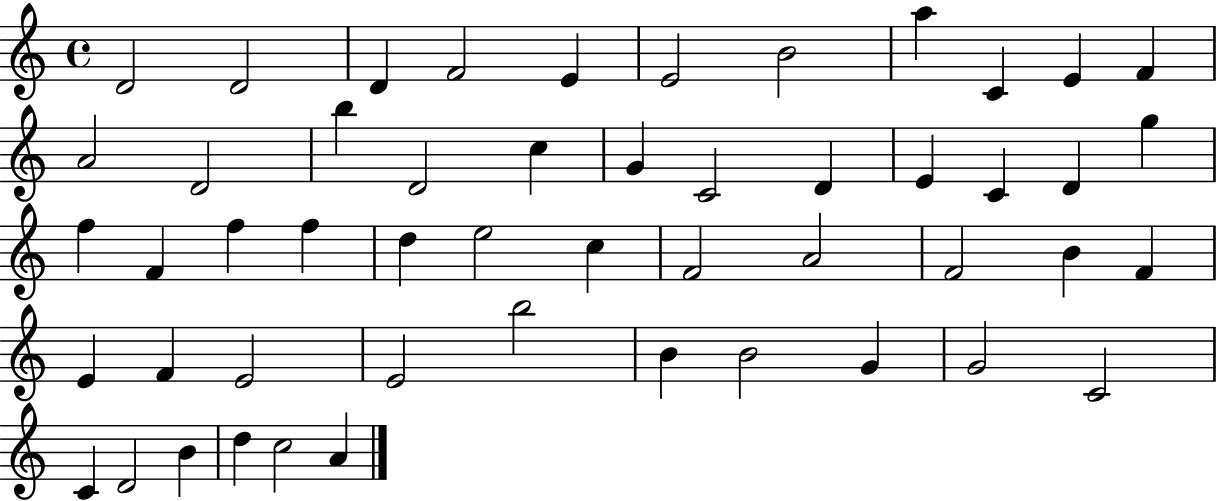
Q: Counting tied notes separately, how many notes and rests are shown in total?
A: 51